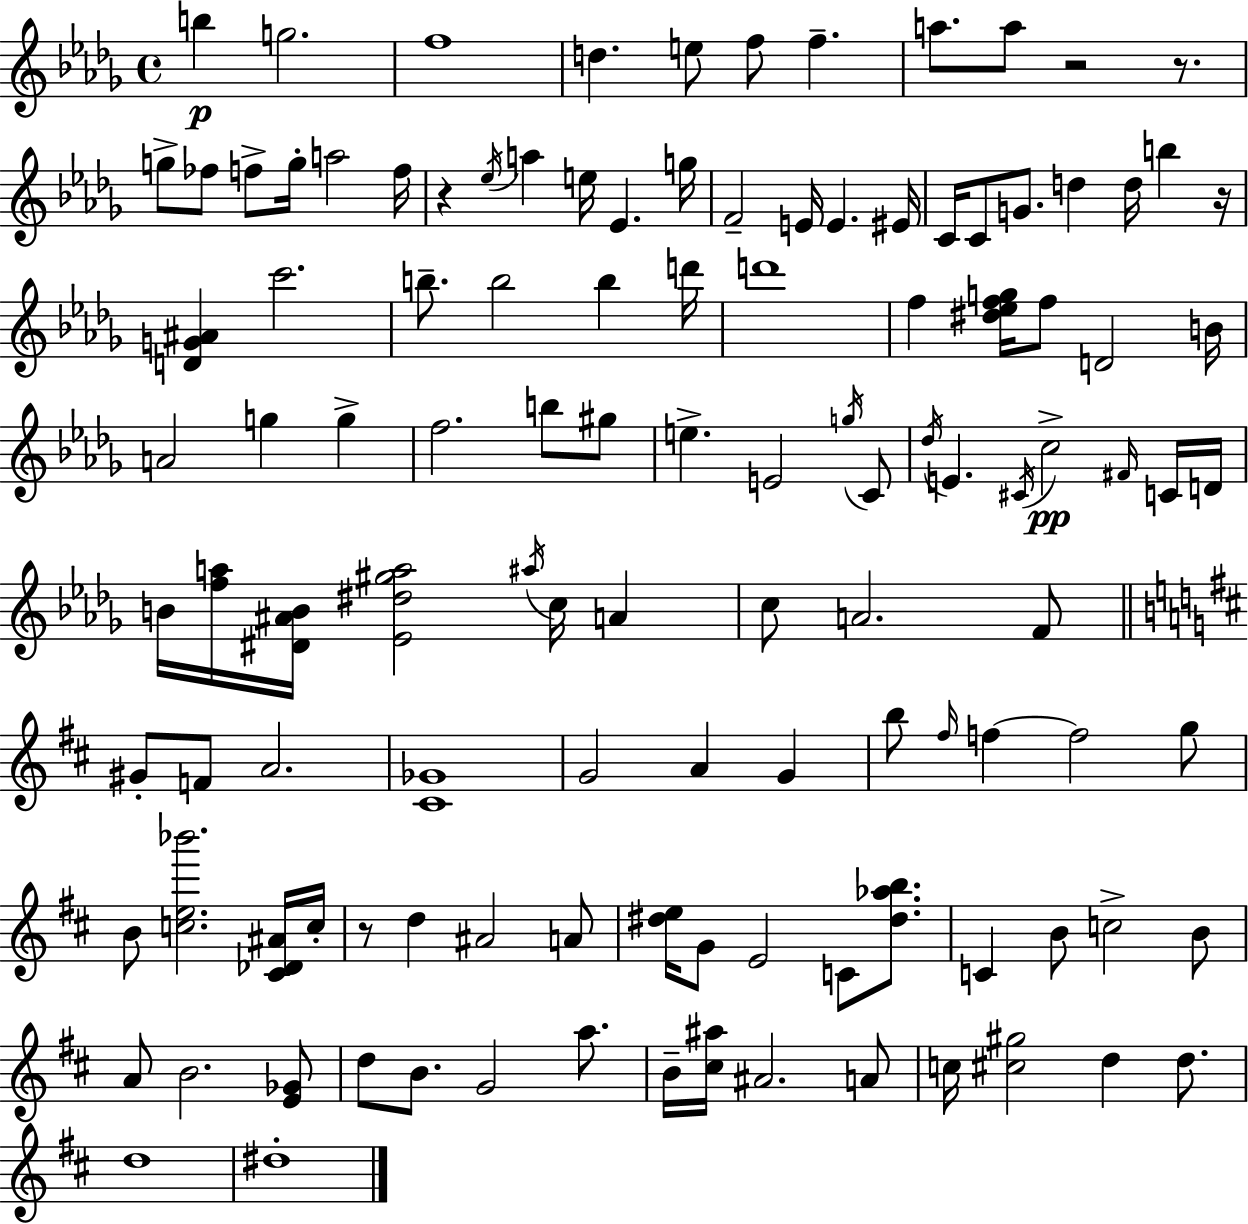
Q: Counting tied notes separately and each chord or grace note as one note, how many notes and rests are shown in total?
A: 119